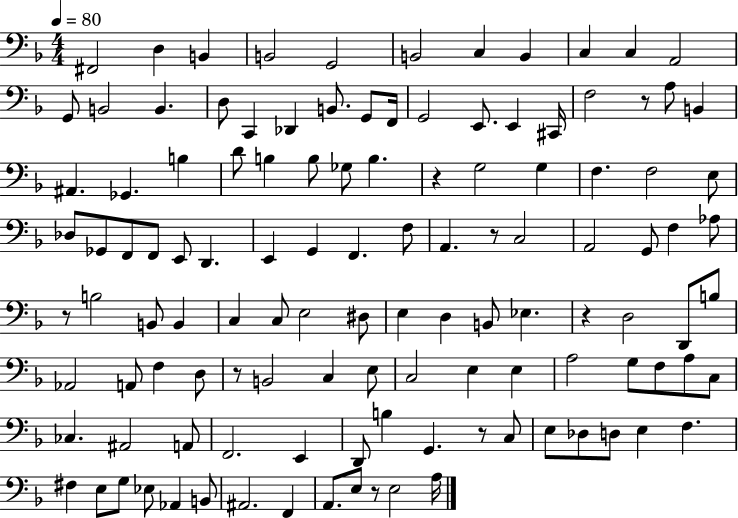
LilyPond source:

{
  \clef bass
  \numericTimeSignature
  \time 4/4
  \key f \major
  \tempo 4 = 80
  fis,2 d4 b,4 | b,2 g,2 | b,2 c4 b,4 | c4 c4 a,2 | \break g,8 b,2 b,4. | d8 c,4 des,4 b,8. g,8 f,16 | g,2 e,8. e,4 cis,16 | f2 r8 a8 b,4 | \break ais,4. ges,4. b4 | d'8 b4 b8 ges8 b4. | r4 g2 g4 | f4. f2 e8 | \break des8 ges,8 f,8 f,8 e,8 d,4. | e,4 g,4 f,4. f8 | a,4. r8 c2 | a,2 g,8 f4 aes8 | \break r8 b2 b,8 b,4 | c4 c8 e2 dis8 | e4 d4 b,8 ees4. | r4 d2 d,8 b8 | \break aes,2 a,8 f4 d8 | r8 b,2 c4 e8 | c2 e4 e4 | a2 g8 f8 a8 c8 | \break ces4. ais,2 a,8 | f,2. e,4 | d,8 b4 g,4. r8 c8 | e8 des8 d8 e4 f4. | \break fis4 e8 g8 ees8 aes,4 b,8 | ais,2. f,4 | a,8. e8 r8 e2 a16 | \bar "|."
}